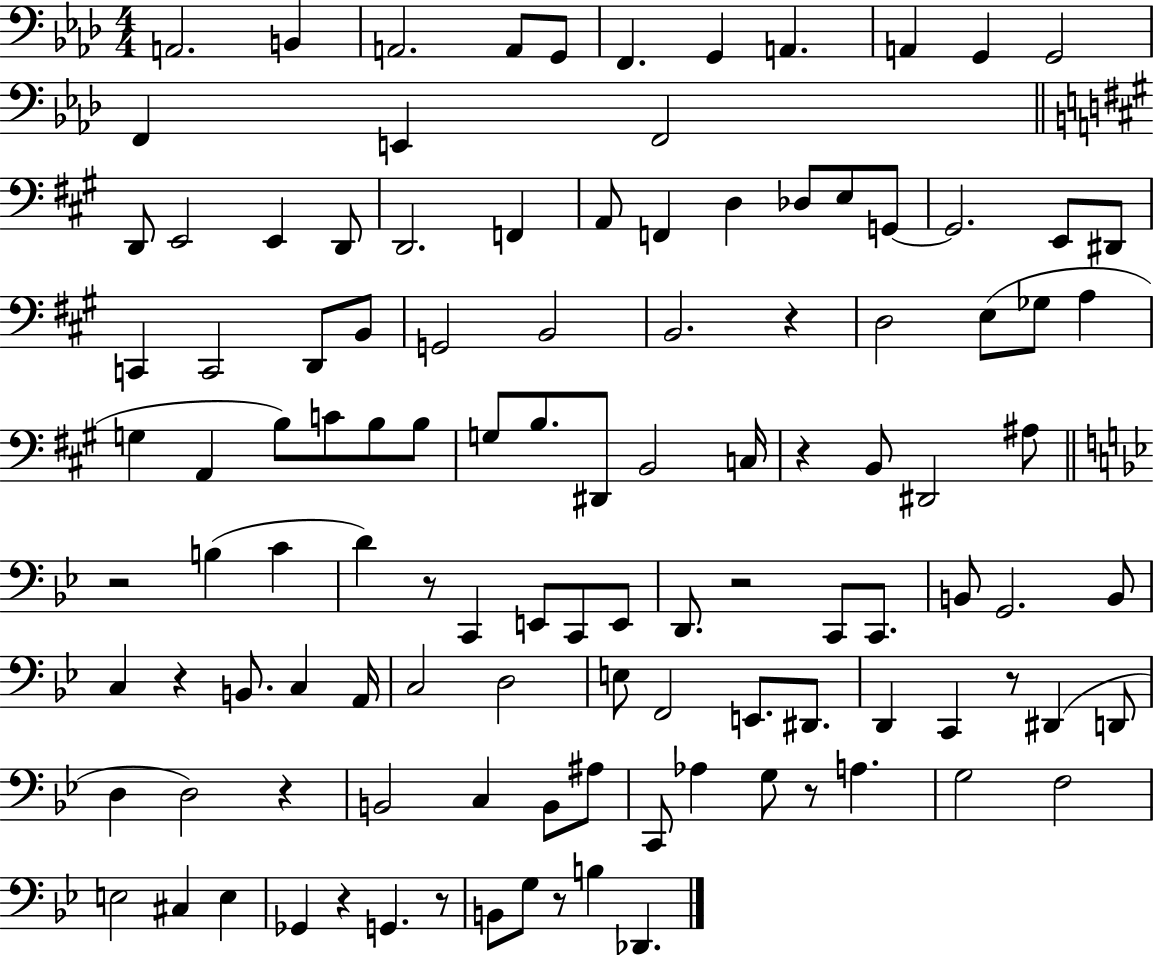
X:1
T:
M:4/4
L:1/8
K:Ab clef=bass
=A,,6 =B,,2 | =A,,6 =A,, G,, | F,,3 G,,2 =A,,3 | =A,,2 G,,2 G,,4 |
F,,2 =E,,2 F,,4 ||
K:A clef=bass
D,, E,,4 E,,2 D,, | D,,6 =F,,2 | A,, =F,,2 D,2 _D, E, =G,,- | =G,,6 E,, ^D,, |
=C,,2 =C,,4 D,, B,, | =G,,4 B,,4 | B,,6 z2 | D,4 (E, _G, A,2 |
=G,2 A,,2 B,) =C B, B, | =G, B,3/2 ^D,, B,,4 =C,/2 | z2 B,, ^D,,4 ^A, ||
K:Bb clef=bass
z4 (=B,2 C2 | D2) z C,,2 =E,, C,, =E,, | D,,3/2 z4 C,, C,,3/2 | =B,, G,,6 =B,, |
C,2 z2 =B,,3/2 C,2 A,,/2 | C,4 D,4 | =E, F,,4 =E,,3/2 ^D,,3/2 | D,,2 C,,2 z (^D,,2 =D,, |
D,2 D,4) z2 | =B,,4 C,2 =B,, ^A, | C,, _A,2 G, z =A,3 | G,4 F,4 |
=E,4 ^C,2 =E,2 | _G,,2 z2 =G,,3 z | =B,, G, z =B,2 _D,,3 |]